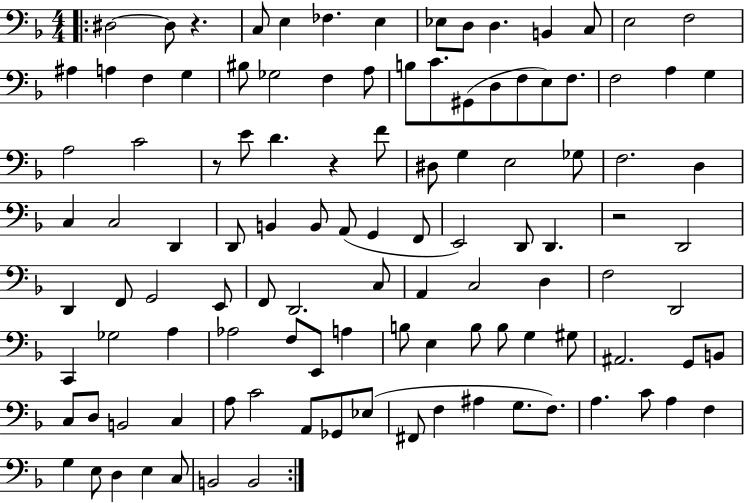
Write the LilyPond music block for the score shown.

{
  \clef bass
  \numericTimeSignature
  \time 4/4
  \key f \major
  \repeat volta 2 { \bar ".|:" dis2~ dis8 r4. | c8 e4 fes4. e4 | ees8 d8 d4. b,4 c8 | e2 f2 | \break ais4 a4 f4 g4 | bis8 ges2 f4 a8 | b8 c'8. gis,8( d8 f8 e8) f8. | f2 a4 g4 | \break a2 c'2 | r8 e'8 d'4. r4 f'8 | dis8 g4 e2 ges8 | f2. d4 | \break c4 c2 d,4 | d,8 b,4 b,8 a,8( g,4 f,8 | e,2) d,8 d,4. | r2 d,2 | \break d,4 f,8 g,2 e,8 | f,8 d,2. c8 | a,4 c2 d4 | f2 d,2 | \break c,4 ges2 a4 | aes2 f8 e,8 a4 | b8 e4 b8 b8 g4 gis8 | ais,2. g,8 b,8 | \break c8 d8 b,2 c4 | a8 c'2 a,8 ges,8 ees8( | fis,8 f4 ais4 g8. f8.) | a4. c'8 a4 f4 | \break g4 e8 d4 e4 c8 | b,2 b,2 | }
}